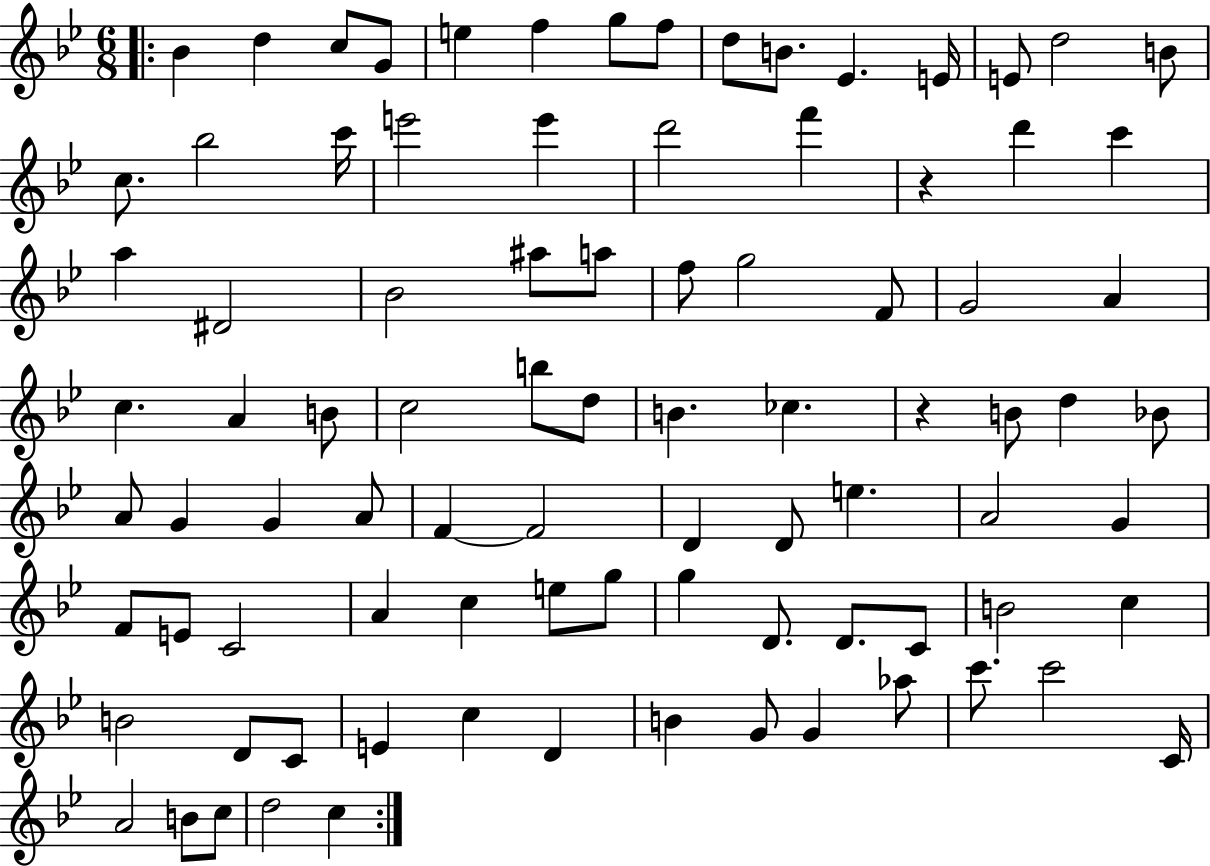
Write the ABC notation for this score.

X:1
T:
M:6/8
L:1/8
K:Bb
|: B2 d2 c G | =e2 f2 g f | d =B3/2 E3 =E/2 | =E d4 =B |
c3/2 b4 c'/2 | =e'4 =e'2 | d'4 f'2 | z2 d'2 c'2 |
a2 ^D4 | B4 ^a =a | f g4 F | G4 A2 |
c3 A2 =B | c4 =b d | =B3 _c3 | z2 =B d2 _B |
A G2 G2 A | F2- F4 | D2 D =e3 | A4 G2 |
F =E C4 | A2 c2 =e g | g2 D3/2 D3/2 C | =B4 c2 |
=B4 D C | =E2 c2 D2 | =B2 G G2 _a | c'3/2 c'4 C/2 |
A4 =B c | d4 c2 :|